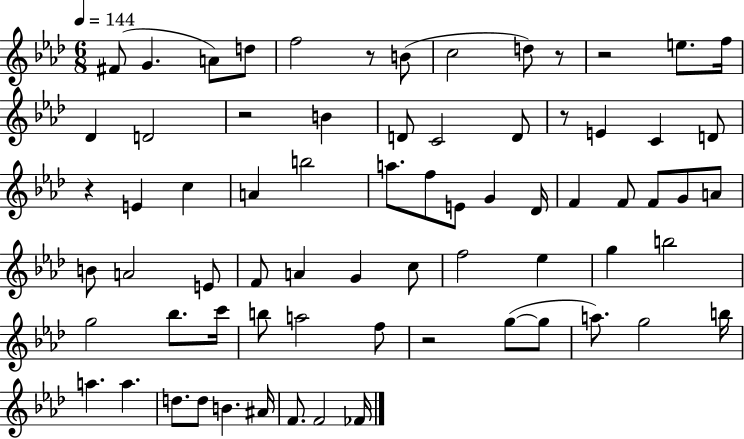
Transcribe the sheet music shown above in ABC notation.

X:1
T:
M:6/8
L:1/8
Q:1/4=144
K:Ab
(^F G3 =A) =d | f4 z (=B | c4 =d) z | z4 =e3/2 f/2 |
D2 =D4 | z4 =B2 | =D C4 =D | z =E2 C2 =D |
z2 =E2 c2 | =A2 =b4 | =a3/2 f =E G2 D/2 | F2 F F G =A |
=B =A4 =E | F =A2 G2 c | f4 e2 | g2 =b4 |
g4 b3/2 c'/2 | =b =a4 f | z4 (g- g | =a3/2) g4 =b/2 |
=a3 =a3 | =d3/2 =d =B3 ^A/2 | F3/2 F4 _F/2 |]